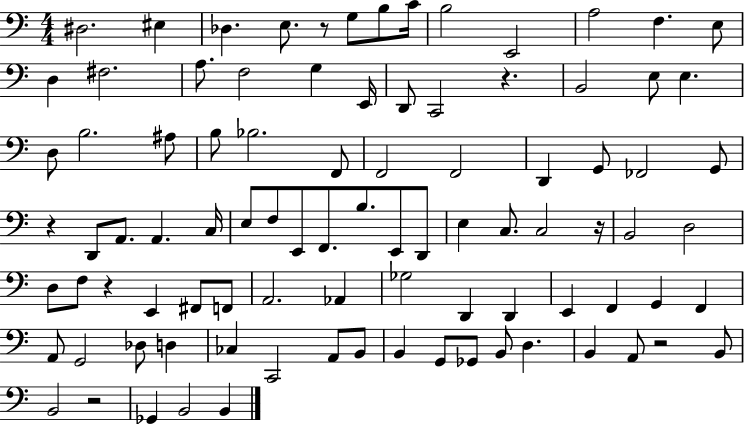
{
  \clef bass
  \numericTimeSignature
  \time 4/4
  \key c \major
  dis2. eis4 | des4. e8. r8 g8 b8 c'16 | b2 e,2 | a2 f4. e8 | \break d4 fis2. | a8. f2 g4 e,16 | d,8 c,2 r4. | b,2 e8 e4. | \break d8 b2. ais8 | b8 bes2. f,8 | f,2 f,2 | d,4 g,8 fes,2 g,8 | \break r4 d,8 a,8. a,4. c16 | e8 f8 e,8 f,8. b8. e,8 d,8 | e4 c8. c2 r16 | b,2 d2 | \break d8 f8 r4 e,4 fis,8 f,8 | a,2. aes,4 | ges2 d,4 d,4 | e,4 f,4 g,4 f,4 | \break a,8 g,2 des8 d4 | ces4 c,2 a,8 b,8 | b,4 g,8 ges,8 b,8 d4. | b,4 a,8 r2 b,8 | \break b,2 r2 | ges,4 b,2 b,4 | \bar "|."
}